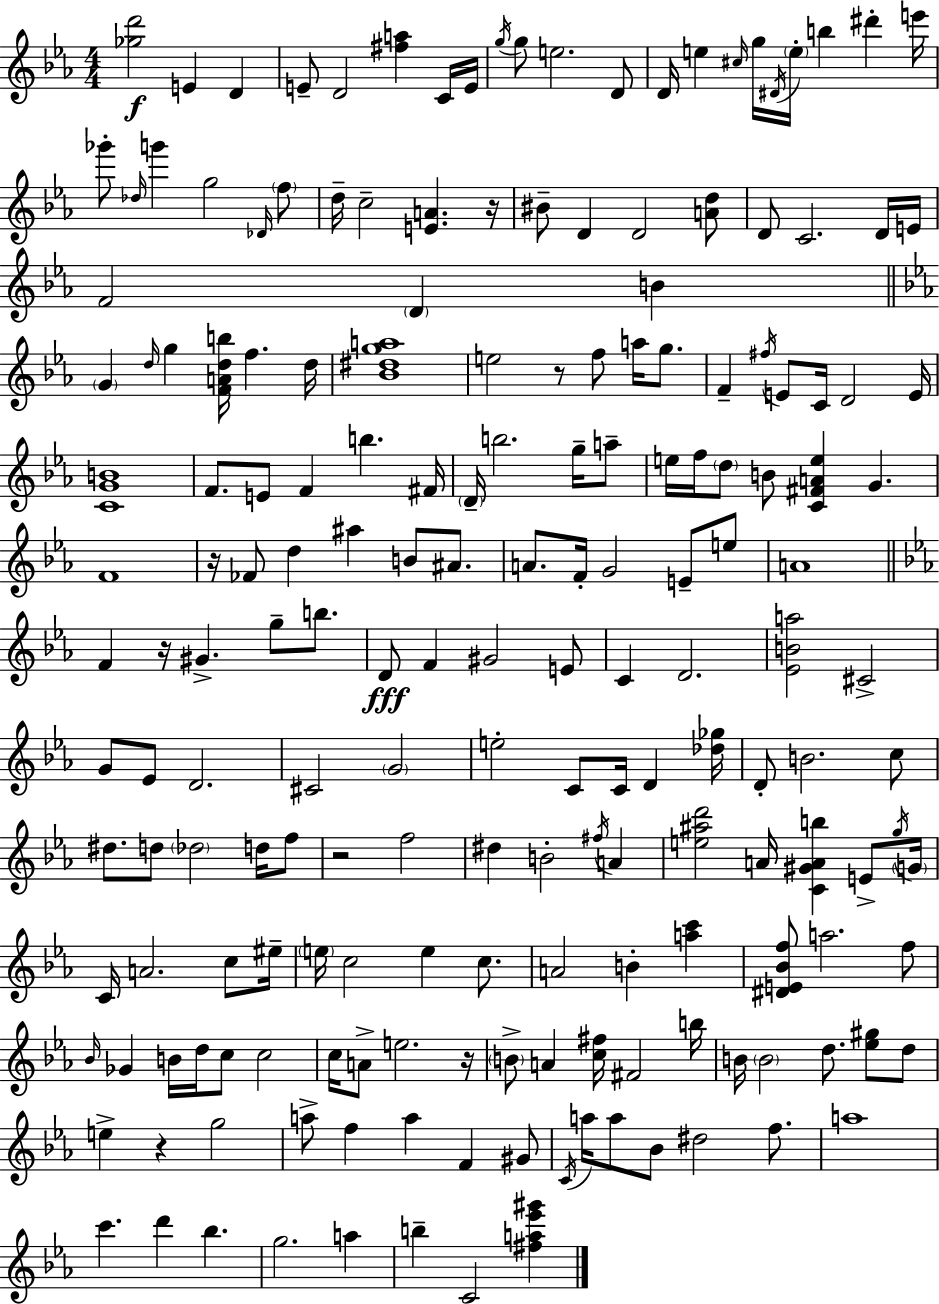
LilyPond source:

{
  \clef treble
  \numericTimeSignature
  \time 4/4
  \key c \minor
  <ges'' d'''>2\f e'4 d'4 | e'8-- d'2 <fis'' a''>4 c'16 e'16 | \acciaccatura { g''16 } g''8 e''2. d'8 | d'16 e''4 \grace { cis''16 } g''16 \acciaccatura { dis'16 } \parenthesize e''16-. b''4 dis'''4-. e'''16 | \break ges'''8-. \grace { des''16 } g'''4 g''2 \grace { des'16 } \parenthesize f''8 | d''16-- c''2-- <e' a'>4. r16 | bis'8-- d'4 d'2 <a' d''>8 | d'8 c'2. d'16 e'16 | \break f'2 \parenthesize d'4 b'4 | \bar "||" \break \key ees \major \parenthesize g'4 \grace { d''16 } g''4 <f' a' d'' b''>16 f''4. d''16 | <bes' dis'' g'' a''>1 | e''2 r8 f''8 a''16 g''8. | f'4-- \acciaccatura { fis''16 } e'8 c'16 d'2 e'16 | \break <c' g' b'>1 | f'8. e'8 f'4 b''4. fis'16 | \parenthesize d'16-- b''2. g''16-- a''8-- | e''16 f''16 \parenthesize d''8 b'8 <c' fis' a' e''>4 g'4. | \break f'1 | r16 fes'8 d''4 ais''4 b'8 ais'8. | a'8. f'16-. g'2 e'8-- e''8 | a'1 | \break \bar "||" \break \key ees \major f'4 r16 gis'4.-> g''8-- b''8. | d'8\fff f'4 gis'2 e'8 | c'4 d'2. | <ees' b' a''>2 cis'2-> | \break g'8 ees'8 d'2. | cis'2 \parenthesize g'2 | e''2-. c'8 c'16 d'4 <des'' ges''>16 | d'8-. b'2. c''8 | \break dis''8. d''8 \parenthesize des''2 d''16 f''8 | r2 f''2 | dis''4 b'2-. \acciaccatura { fis''16 } a'4 | <e'' ais'' d'''>2 a'16 <c' gis' a' b''>4 e'8-> \acciaccatura { g''16 } \parenthesize g'16 | \break c'16 a'2. c''8 eis''16-- | \parenthesize e''16 c''2 e''4 c''8. | a'2 b'4-. <a'' c'''>4 | <dis' e' bes' f''>8 a''2. f''8 | \break \grace { bes'16 } ges'4 b'16 d''16 c''8 c''2 | c''16 a'8-> e''2. r16 | \parenthesize b'8-> a'4 <c'' fis''>16 fis'2 b''16 | b'16 \parenthesize b'2 d''8. <ees'' gis''>8 d''8 | \break e''4-> r4 g''2 | a''8-> f''4 a''4 f'4 gis'8 | \acciaccatura { c'16 } a''16 a''8 bes'8 dis''2 f''8. | a''1 | \break c'''4. d'''4 bes''4. | g''2. a''4 | b''4-- c'2 <fis'' a'' ees''' gis'''>4 | \bar "|."
}